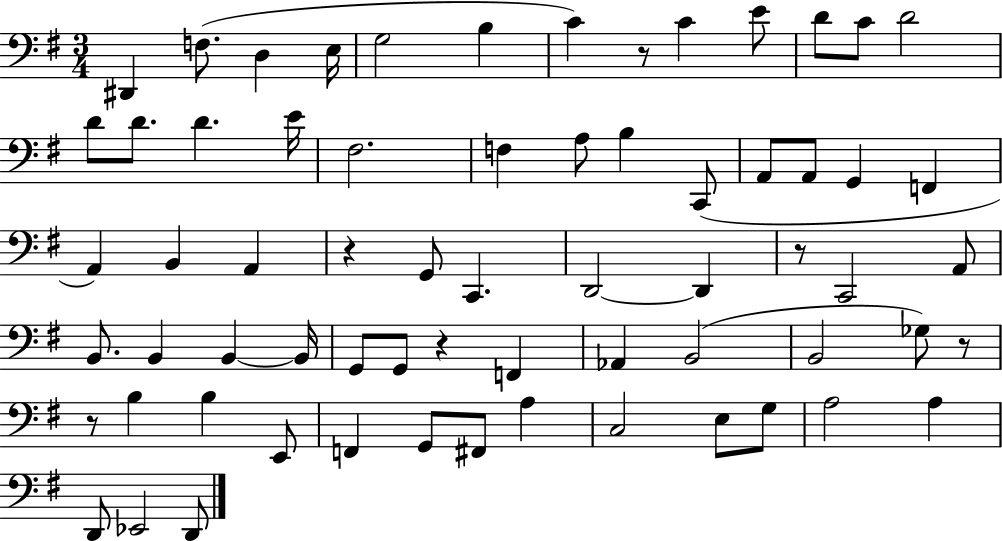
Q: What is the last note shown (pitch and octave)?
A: D2